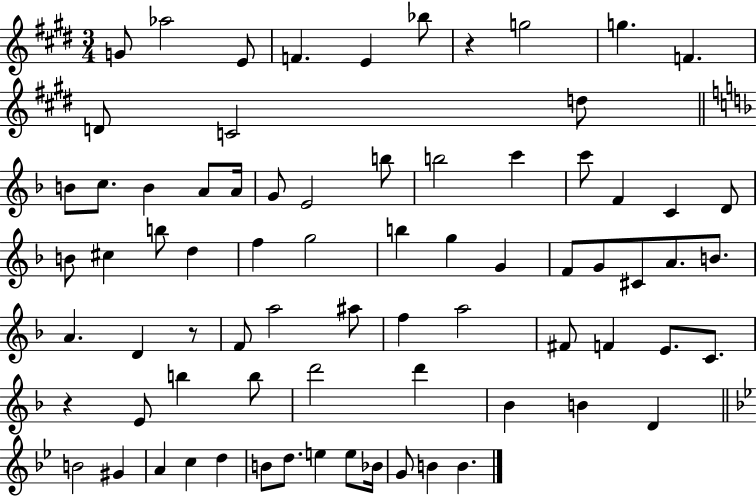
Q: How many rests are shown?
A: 3